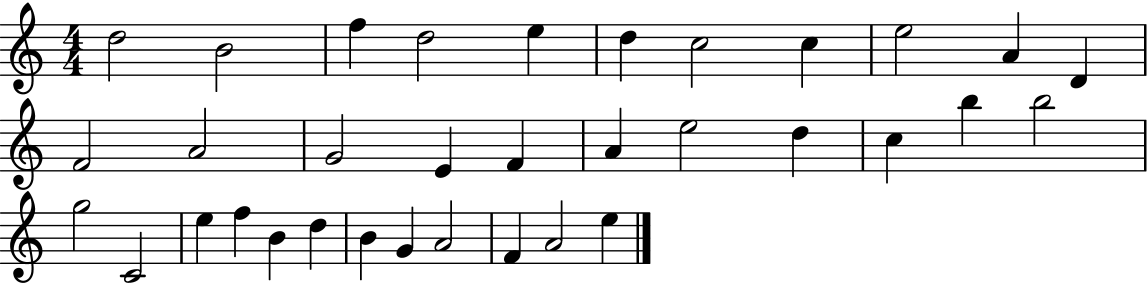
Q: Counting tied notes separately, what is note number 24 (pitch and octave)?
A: C4